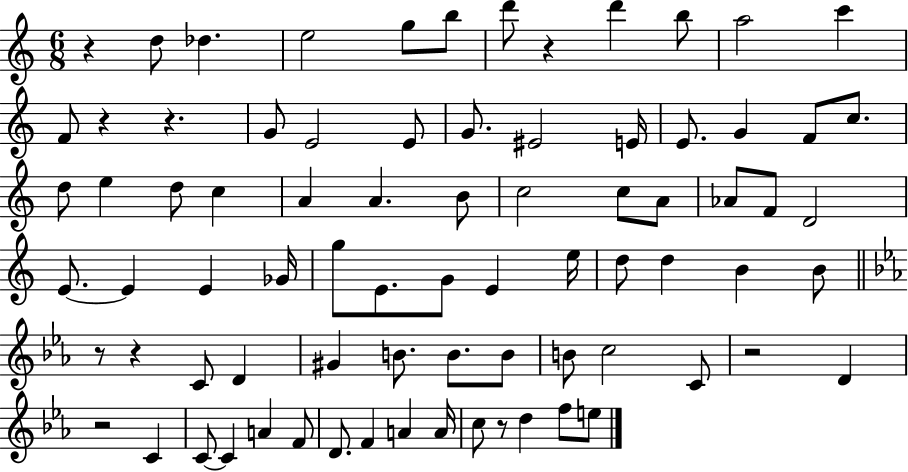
R/q D5/e Db5/q. E5/h G5/e B5/e D6/e R/q D6/q B5/e A5/h C6/q F4/e R/q R/q. G4/e E4/h E4/e G4/e. E#4/h E4/s E4/e. G4/q F4/e C5/e. D5/e E5/q D5/e C5/q A4/q A4/q. B4/e C5/h C5/e A4/e Ab4/e F4/e D4/h E4/e. E4/q E4/q Gb4/s G5/e E4/e. G4/e E4/q E5/s D5/e D5/q B4/q B4/e R/e R/q C4/e D4/q G#4/q B4/e. B4/e. B4/e B4/e C5/h C4/e R/h D4/q R/h C4/q C4/e C4/q A4/q F4/e D4/e. F4/q A4/q A4/s C5/e R/e D5/q F5/e E5/e